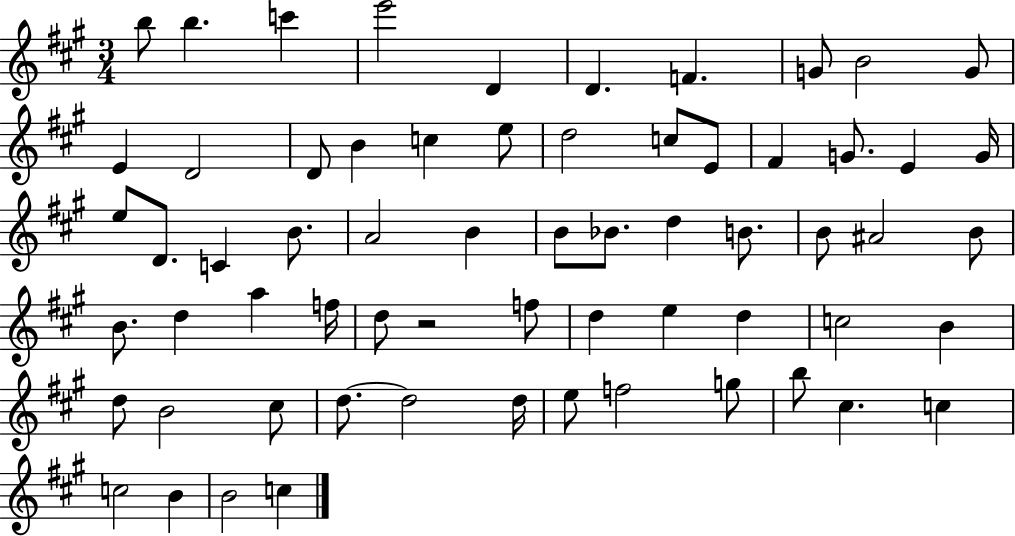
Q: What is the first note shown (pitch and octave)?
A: B5